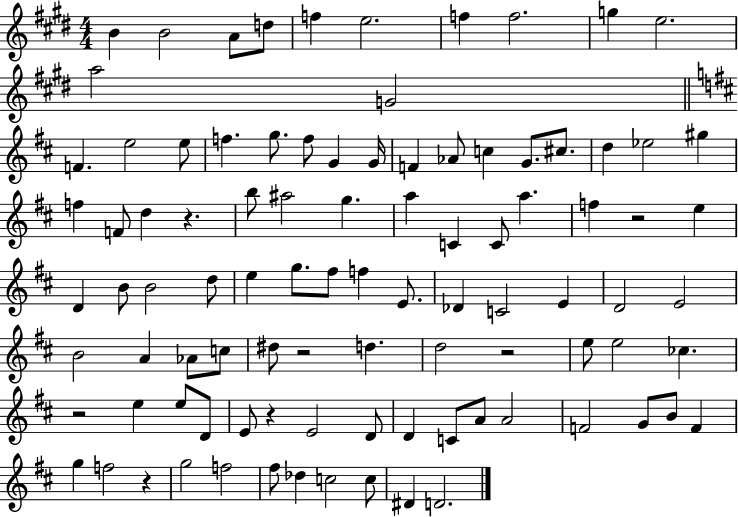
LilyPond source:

{
  \clef treble
  \numericTimeSignature
  \time 4/4
  \key e \major
  b'4 b'2 a'8 d''8 | f''4 e''2. | f''4 f''2. | g''4 e''2. | \break a''2 g'2 | \bar "||" \break \key d \major f'4. e''2 e''8 | f''4. g''8. f''8 g'4 g'16 | f'4 aes'8 c''4 g'8. cis''8. | d''4 ees''2 gis''4 | \break f''4 f'8 d''4 r4. | b''8 ais''2 g''4. | a''4 c'4 c'8 a''4. | f''4 r2 e''4 | \break d'4 b'8 b'2 d''8 | e''4 g''8. fis''8 f''4 e'8. | des'4 c'2 e'4 | d'2 e'2 | \break b'2 a'4 aes'8 c''8 | dis''8 r2 d''4. | d''2 r2 | e''8 e''2 ces''4. | \break r2 e''4 e''8 d'8 | e'8 r4 e'2 d'8 | d'4 c'8 a'8 a'2 | f'2 g'8 b'8 f'4 | \break g''4 f''2 r4 | g''2 f''2 | fis''8 des''4 c''2 c''8 | dis'4 d'2. | \break \bar "|."
}